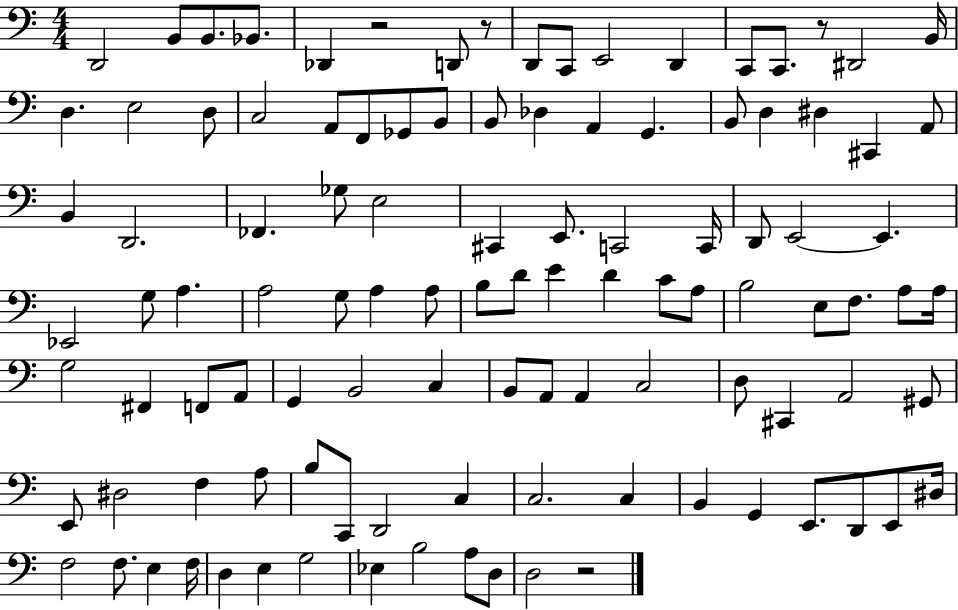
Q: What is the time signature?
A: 4/4